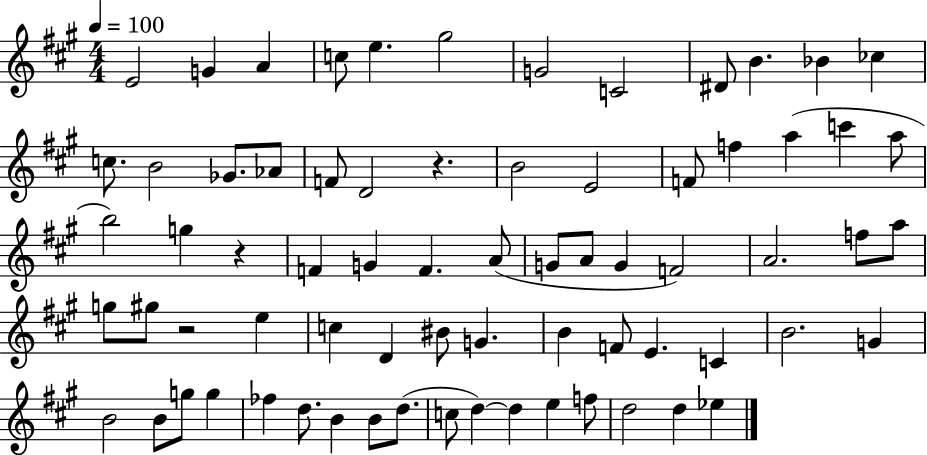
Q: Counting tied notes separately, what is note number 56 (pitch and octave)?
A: Fb5